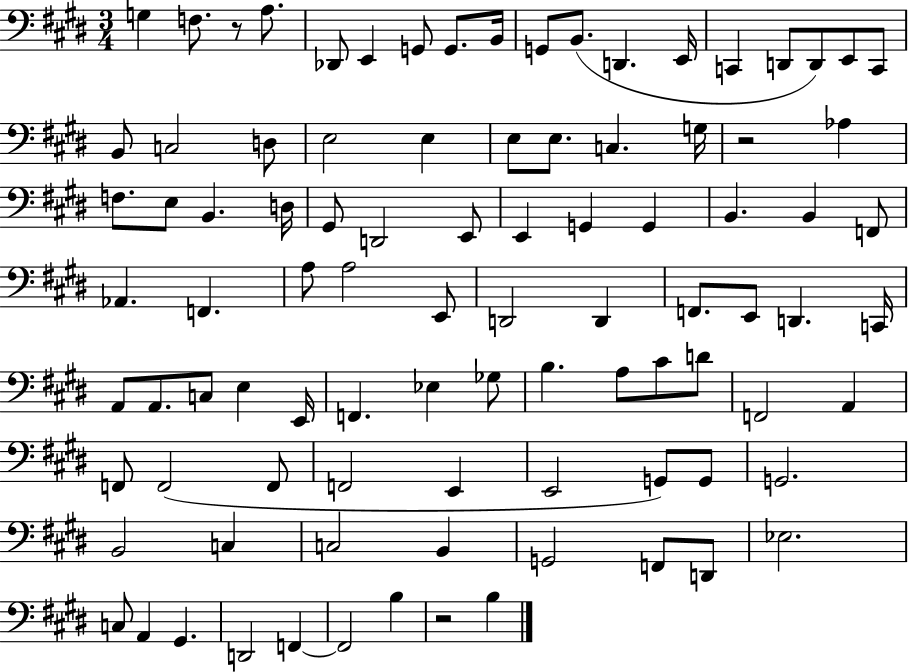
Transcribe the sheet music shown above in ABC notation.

X:1
T:
M:3/4
L:1/8
K:E clef=bass
=G,2 =F,3/2 z A,3/2 | _D,, E,,2 =G,, =G,,3/2 B,,/2 | =G,, (B,,3/2 =D,,3 E,,/2 | =C,,2 =D,, =D,,) E,, =C,, |
B,, =C,4 =D, | E,4 E,2 | E, E,3/2 =C,3 =G,/2 | z4 _A,2 |
=F,3/2 E, B,,3 =D,/2 | G,, =D,,4 E,, | E,,2 =G,,2 =G,,2 | B,,3 B,,2 =F,, |
_A,,3 =F,,3 | A, A,4 E,, | =D,,4 =D,,2 | =F,,3/2 E,, =D,,3 =C,,/2 |
A,, A,,3/2 =C, E,2 E,,/2 | =F,,3 _E,2 _G, | B,3 A, C =D | =F,,4 A,,2 |
=F,, (=F,,4 =F,, | =F,,4 E,,2 | E,,4 =G,,) =G,, | =G,,6 |
B,,4 =C,2 | =C,4 B,,2 | =G,,4 =F,, =D,, | _E,6 |
=C, A,,2 G,,3 | =D,,4 =F,,2- | =F,,4 B,2 | z4 B,2 |]